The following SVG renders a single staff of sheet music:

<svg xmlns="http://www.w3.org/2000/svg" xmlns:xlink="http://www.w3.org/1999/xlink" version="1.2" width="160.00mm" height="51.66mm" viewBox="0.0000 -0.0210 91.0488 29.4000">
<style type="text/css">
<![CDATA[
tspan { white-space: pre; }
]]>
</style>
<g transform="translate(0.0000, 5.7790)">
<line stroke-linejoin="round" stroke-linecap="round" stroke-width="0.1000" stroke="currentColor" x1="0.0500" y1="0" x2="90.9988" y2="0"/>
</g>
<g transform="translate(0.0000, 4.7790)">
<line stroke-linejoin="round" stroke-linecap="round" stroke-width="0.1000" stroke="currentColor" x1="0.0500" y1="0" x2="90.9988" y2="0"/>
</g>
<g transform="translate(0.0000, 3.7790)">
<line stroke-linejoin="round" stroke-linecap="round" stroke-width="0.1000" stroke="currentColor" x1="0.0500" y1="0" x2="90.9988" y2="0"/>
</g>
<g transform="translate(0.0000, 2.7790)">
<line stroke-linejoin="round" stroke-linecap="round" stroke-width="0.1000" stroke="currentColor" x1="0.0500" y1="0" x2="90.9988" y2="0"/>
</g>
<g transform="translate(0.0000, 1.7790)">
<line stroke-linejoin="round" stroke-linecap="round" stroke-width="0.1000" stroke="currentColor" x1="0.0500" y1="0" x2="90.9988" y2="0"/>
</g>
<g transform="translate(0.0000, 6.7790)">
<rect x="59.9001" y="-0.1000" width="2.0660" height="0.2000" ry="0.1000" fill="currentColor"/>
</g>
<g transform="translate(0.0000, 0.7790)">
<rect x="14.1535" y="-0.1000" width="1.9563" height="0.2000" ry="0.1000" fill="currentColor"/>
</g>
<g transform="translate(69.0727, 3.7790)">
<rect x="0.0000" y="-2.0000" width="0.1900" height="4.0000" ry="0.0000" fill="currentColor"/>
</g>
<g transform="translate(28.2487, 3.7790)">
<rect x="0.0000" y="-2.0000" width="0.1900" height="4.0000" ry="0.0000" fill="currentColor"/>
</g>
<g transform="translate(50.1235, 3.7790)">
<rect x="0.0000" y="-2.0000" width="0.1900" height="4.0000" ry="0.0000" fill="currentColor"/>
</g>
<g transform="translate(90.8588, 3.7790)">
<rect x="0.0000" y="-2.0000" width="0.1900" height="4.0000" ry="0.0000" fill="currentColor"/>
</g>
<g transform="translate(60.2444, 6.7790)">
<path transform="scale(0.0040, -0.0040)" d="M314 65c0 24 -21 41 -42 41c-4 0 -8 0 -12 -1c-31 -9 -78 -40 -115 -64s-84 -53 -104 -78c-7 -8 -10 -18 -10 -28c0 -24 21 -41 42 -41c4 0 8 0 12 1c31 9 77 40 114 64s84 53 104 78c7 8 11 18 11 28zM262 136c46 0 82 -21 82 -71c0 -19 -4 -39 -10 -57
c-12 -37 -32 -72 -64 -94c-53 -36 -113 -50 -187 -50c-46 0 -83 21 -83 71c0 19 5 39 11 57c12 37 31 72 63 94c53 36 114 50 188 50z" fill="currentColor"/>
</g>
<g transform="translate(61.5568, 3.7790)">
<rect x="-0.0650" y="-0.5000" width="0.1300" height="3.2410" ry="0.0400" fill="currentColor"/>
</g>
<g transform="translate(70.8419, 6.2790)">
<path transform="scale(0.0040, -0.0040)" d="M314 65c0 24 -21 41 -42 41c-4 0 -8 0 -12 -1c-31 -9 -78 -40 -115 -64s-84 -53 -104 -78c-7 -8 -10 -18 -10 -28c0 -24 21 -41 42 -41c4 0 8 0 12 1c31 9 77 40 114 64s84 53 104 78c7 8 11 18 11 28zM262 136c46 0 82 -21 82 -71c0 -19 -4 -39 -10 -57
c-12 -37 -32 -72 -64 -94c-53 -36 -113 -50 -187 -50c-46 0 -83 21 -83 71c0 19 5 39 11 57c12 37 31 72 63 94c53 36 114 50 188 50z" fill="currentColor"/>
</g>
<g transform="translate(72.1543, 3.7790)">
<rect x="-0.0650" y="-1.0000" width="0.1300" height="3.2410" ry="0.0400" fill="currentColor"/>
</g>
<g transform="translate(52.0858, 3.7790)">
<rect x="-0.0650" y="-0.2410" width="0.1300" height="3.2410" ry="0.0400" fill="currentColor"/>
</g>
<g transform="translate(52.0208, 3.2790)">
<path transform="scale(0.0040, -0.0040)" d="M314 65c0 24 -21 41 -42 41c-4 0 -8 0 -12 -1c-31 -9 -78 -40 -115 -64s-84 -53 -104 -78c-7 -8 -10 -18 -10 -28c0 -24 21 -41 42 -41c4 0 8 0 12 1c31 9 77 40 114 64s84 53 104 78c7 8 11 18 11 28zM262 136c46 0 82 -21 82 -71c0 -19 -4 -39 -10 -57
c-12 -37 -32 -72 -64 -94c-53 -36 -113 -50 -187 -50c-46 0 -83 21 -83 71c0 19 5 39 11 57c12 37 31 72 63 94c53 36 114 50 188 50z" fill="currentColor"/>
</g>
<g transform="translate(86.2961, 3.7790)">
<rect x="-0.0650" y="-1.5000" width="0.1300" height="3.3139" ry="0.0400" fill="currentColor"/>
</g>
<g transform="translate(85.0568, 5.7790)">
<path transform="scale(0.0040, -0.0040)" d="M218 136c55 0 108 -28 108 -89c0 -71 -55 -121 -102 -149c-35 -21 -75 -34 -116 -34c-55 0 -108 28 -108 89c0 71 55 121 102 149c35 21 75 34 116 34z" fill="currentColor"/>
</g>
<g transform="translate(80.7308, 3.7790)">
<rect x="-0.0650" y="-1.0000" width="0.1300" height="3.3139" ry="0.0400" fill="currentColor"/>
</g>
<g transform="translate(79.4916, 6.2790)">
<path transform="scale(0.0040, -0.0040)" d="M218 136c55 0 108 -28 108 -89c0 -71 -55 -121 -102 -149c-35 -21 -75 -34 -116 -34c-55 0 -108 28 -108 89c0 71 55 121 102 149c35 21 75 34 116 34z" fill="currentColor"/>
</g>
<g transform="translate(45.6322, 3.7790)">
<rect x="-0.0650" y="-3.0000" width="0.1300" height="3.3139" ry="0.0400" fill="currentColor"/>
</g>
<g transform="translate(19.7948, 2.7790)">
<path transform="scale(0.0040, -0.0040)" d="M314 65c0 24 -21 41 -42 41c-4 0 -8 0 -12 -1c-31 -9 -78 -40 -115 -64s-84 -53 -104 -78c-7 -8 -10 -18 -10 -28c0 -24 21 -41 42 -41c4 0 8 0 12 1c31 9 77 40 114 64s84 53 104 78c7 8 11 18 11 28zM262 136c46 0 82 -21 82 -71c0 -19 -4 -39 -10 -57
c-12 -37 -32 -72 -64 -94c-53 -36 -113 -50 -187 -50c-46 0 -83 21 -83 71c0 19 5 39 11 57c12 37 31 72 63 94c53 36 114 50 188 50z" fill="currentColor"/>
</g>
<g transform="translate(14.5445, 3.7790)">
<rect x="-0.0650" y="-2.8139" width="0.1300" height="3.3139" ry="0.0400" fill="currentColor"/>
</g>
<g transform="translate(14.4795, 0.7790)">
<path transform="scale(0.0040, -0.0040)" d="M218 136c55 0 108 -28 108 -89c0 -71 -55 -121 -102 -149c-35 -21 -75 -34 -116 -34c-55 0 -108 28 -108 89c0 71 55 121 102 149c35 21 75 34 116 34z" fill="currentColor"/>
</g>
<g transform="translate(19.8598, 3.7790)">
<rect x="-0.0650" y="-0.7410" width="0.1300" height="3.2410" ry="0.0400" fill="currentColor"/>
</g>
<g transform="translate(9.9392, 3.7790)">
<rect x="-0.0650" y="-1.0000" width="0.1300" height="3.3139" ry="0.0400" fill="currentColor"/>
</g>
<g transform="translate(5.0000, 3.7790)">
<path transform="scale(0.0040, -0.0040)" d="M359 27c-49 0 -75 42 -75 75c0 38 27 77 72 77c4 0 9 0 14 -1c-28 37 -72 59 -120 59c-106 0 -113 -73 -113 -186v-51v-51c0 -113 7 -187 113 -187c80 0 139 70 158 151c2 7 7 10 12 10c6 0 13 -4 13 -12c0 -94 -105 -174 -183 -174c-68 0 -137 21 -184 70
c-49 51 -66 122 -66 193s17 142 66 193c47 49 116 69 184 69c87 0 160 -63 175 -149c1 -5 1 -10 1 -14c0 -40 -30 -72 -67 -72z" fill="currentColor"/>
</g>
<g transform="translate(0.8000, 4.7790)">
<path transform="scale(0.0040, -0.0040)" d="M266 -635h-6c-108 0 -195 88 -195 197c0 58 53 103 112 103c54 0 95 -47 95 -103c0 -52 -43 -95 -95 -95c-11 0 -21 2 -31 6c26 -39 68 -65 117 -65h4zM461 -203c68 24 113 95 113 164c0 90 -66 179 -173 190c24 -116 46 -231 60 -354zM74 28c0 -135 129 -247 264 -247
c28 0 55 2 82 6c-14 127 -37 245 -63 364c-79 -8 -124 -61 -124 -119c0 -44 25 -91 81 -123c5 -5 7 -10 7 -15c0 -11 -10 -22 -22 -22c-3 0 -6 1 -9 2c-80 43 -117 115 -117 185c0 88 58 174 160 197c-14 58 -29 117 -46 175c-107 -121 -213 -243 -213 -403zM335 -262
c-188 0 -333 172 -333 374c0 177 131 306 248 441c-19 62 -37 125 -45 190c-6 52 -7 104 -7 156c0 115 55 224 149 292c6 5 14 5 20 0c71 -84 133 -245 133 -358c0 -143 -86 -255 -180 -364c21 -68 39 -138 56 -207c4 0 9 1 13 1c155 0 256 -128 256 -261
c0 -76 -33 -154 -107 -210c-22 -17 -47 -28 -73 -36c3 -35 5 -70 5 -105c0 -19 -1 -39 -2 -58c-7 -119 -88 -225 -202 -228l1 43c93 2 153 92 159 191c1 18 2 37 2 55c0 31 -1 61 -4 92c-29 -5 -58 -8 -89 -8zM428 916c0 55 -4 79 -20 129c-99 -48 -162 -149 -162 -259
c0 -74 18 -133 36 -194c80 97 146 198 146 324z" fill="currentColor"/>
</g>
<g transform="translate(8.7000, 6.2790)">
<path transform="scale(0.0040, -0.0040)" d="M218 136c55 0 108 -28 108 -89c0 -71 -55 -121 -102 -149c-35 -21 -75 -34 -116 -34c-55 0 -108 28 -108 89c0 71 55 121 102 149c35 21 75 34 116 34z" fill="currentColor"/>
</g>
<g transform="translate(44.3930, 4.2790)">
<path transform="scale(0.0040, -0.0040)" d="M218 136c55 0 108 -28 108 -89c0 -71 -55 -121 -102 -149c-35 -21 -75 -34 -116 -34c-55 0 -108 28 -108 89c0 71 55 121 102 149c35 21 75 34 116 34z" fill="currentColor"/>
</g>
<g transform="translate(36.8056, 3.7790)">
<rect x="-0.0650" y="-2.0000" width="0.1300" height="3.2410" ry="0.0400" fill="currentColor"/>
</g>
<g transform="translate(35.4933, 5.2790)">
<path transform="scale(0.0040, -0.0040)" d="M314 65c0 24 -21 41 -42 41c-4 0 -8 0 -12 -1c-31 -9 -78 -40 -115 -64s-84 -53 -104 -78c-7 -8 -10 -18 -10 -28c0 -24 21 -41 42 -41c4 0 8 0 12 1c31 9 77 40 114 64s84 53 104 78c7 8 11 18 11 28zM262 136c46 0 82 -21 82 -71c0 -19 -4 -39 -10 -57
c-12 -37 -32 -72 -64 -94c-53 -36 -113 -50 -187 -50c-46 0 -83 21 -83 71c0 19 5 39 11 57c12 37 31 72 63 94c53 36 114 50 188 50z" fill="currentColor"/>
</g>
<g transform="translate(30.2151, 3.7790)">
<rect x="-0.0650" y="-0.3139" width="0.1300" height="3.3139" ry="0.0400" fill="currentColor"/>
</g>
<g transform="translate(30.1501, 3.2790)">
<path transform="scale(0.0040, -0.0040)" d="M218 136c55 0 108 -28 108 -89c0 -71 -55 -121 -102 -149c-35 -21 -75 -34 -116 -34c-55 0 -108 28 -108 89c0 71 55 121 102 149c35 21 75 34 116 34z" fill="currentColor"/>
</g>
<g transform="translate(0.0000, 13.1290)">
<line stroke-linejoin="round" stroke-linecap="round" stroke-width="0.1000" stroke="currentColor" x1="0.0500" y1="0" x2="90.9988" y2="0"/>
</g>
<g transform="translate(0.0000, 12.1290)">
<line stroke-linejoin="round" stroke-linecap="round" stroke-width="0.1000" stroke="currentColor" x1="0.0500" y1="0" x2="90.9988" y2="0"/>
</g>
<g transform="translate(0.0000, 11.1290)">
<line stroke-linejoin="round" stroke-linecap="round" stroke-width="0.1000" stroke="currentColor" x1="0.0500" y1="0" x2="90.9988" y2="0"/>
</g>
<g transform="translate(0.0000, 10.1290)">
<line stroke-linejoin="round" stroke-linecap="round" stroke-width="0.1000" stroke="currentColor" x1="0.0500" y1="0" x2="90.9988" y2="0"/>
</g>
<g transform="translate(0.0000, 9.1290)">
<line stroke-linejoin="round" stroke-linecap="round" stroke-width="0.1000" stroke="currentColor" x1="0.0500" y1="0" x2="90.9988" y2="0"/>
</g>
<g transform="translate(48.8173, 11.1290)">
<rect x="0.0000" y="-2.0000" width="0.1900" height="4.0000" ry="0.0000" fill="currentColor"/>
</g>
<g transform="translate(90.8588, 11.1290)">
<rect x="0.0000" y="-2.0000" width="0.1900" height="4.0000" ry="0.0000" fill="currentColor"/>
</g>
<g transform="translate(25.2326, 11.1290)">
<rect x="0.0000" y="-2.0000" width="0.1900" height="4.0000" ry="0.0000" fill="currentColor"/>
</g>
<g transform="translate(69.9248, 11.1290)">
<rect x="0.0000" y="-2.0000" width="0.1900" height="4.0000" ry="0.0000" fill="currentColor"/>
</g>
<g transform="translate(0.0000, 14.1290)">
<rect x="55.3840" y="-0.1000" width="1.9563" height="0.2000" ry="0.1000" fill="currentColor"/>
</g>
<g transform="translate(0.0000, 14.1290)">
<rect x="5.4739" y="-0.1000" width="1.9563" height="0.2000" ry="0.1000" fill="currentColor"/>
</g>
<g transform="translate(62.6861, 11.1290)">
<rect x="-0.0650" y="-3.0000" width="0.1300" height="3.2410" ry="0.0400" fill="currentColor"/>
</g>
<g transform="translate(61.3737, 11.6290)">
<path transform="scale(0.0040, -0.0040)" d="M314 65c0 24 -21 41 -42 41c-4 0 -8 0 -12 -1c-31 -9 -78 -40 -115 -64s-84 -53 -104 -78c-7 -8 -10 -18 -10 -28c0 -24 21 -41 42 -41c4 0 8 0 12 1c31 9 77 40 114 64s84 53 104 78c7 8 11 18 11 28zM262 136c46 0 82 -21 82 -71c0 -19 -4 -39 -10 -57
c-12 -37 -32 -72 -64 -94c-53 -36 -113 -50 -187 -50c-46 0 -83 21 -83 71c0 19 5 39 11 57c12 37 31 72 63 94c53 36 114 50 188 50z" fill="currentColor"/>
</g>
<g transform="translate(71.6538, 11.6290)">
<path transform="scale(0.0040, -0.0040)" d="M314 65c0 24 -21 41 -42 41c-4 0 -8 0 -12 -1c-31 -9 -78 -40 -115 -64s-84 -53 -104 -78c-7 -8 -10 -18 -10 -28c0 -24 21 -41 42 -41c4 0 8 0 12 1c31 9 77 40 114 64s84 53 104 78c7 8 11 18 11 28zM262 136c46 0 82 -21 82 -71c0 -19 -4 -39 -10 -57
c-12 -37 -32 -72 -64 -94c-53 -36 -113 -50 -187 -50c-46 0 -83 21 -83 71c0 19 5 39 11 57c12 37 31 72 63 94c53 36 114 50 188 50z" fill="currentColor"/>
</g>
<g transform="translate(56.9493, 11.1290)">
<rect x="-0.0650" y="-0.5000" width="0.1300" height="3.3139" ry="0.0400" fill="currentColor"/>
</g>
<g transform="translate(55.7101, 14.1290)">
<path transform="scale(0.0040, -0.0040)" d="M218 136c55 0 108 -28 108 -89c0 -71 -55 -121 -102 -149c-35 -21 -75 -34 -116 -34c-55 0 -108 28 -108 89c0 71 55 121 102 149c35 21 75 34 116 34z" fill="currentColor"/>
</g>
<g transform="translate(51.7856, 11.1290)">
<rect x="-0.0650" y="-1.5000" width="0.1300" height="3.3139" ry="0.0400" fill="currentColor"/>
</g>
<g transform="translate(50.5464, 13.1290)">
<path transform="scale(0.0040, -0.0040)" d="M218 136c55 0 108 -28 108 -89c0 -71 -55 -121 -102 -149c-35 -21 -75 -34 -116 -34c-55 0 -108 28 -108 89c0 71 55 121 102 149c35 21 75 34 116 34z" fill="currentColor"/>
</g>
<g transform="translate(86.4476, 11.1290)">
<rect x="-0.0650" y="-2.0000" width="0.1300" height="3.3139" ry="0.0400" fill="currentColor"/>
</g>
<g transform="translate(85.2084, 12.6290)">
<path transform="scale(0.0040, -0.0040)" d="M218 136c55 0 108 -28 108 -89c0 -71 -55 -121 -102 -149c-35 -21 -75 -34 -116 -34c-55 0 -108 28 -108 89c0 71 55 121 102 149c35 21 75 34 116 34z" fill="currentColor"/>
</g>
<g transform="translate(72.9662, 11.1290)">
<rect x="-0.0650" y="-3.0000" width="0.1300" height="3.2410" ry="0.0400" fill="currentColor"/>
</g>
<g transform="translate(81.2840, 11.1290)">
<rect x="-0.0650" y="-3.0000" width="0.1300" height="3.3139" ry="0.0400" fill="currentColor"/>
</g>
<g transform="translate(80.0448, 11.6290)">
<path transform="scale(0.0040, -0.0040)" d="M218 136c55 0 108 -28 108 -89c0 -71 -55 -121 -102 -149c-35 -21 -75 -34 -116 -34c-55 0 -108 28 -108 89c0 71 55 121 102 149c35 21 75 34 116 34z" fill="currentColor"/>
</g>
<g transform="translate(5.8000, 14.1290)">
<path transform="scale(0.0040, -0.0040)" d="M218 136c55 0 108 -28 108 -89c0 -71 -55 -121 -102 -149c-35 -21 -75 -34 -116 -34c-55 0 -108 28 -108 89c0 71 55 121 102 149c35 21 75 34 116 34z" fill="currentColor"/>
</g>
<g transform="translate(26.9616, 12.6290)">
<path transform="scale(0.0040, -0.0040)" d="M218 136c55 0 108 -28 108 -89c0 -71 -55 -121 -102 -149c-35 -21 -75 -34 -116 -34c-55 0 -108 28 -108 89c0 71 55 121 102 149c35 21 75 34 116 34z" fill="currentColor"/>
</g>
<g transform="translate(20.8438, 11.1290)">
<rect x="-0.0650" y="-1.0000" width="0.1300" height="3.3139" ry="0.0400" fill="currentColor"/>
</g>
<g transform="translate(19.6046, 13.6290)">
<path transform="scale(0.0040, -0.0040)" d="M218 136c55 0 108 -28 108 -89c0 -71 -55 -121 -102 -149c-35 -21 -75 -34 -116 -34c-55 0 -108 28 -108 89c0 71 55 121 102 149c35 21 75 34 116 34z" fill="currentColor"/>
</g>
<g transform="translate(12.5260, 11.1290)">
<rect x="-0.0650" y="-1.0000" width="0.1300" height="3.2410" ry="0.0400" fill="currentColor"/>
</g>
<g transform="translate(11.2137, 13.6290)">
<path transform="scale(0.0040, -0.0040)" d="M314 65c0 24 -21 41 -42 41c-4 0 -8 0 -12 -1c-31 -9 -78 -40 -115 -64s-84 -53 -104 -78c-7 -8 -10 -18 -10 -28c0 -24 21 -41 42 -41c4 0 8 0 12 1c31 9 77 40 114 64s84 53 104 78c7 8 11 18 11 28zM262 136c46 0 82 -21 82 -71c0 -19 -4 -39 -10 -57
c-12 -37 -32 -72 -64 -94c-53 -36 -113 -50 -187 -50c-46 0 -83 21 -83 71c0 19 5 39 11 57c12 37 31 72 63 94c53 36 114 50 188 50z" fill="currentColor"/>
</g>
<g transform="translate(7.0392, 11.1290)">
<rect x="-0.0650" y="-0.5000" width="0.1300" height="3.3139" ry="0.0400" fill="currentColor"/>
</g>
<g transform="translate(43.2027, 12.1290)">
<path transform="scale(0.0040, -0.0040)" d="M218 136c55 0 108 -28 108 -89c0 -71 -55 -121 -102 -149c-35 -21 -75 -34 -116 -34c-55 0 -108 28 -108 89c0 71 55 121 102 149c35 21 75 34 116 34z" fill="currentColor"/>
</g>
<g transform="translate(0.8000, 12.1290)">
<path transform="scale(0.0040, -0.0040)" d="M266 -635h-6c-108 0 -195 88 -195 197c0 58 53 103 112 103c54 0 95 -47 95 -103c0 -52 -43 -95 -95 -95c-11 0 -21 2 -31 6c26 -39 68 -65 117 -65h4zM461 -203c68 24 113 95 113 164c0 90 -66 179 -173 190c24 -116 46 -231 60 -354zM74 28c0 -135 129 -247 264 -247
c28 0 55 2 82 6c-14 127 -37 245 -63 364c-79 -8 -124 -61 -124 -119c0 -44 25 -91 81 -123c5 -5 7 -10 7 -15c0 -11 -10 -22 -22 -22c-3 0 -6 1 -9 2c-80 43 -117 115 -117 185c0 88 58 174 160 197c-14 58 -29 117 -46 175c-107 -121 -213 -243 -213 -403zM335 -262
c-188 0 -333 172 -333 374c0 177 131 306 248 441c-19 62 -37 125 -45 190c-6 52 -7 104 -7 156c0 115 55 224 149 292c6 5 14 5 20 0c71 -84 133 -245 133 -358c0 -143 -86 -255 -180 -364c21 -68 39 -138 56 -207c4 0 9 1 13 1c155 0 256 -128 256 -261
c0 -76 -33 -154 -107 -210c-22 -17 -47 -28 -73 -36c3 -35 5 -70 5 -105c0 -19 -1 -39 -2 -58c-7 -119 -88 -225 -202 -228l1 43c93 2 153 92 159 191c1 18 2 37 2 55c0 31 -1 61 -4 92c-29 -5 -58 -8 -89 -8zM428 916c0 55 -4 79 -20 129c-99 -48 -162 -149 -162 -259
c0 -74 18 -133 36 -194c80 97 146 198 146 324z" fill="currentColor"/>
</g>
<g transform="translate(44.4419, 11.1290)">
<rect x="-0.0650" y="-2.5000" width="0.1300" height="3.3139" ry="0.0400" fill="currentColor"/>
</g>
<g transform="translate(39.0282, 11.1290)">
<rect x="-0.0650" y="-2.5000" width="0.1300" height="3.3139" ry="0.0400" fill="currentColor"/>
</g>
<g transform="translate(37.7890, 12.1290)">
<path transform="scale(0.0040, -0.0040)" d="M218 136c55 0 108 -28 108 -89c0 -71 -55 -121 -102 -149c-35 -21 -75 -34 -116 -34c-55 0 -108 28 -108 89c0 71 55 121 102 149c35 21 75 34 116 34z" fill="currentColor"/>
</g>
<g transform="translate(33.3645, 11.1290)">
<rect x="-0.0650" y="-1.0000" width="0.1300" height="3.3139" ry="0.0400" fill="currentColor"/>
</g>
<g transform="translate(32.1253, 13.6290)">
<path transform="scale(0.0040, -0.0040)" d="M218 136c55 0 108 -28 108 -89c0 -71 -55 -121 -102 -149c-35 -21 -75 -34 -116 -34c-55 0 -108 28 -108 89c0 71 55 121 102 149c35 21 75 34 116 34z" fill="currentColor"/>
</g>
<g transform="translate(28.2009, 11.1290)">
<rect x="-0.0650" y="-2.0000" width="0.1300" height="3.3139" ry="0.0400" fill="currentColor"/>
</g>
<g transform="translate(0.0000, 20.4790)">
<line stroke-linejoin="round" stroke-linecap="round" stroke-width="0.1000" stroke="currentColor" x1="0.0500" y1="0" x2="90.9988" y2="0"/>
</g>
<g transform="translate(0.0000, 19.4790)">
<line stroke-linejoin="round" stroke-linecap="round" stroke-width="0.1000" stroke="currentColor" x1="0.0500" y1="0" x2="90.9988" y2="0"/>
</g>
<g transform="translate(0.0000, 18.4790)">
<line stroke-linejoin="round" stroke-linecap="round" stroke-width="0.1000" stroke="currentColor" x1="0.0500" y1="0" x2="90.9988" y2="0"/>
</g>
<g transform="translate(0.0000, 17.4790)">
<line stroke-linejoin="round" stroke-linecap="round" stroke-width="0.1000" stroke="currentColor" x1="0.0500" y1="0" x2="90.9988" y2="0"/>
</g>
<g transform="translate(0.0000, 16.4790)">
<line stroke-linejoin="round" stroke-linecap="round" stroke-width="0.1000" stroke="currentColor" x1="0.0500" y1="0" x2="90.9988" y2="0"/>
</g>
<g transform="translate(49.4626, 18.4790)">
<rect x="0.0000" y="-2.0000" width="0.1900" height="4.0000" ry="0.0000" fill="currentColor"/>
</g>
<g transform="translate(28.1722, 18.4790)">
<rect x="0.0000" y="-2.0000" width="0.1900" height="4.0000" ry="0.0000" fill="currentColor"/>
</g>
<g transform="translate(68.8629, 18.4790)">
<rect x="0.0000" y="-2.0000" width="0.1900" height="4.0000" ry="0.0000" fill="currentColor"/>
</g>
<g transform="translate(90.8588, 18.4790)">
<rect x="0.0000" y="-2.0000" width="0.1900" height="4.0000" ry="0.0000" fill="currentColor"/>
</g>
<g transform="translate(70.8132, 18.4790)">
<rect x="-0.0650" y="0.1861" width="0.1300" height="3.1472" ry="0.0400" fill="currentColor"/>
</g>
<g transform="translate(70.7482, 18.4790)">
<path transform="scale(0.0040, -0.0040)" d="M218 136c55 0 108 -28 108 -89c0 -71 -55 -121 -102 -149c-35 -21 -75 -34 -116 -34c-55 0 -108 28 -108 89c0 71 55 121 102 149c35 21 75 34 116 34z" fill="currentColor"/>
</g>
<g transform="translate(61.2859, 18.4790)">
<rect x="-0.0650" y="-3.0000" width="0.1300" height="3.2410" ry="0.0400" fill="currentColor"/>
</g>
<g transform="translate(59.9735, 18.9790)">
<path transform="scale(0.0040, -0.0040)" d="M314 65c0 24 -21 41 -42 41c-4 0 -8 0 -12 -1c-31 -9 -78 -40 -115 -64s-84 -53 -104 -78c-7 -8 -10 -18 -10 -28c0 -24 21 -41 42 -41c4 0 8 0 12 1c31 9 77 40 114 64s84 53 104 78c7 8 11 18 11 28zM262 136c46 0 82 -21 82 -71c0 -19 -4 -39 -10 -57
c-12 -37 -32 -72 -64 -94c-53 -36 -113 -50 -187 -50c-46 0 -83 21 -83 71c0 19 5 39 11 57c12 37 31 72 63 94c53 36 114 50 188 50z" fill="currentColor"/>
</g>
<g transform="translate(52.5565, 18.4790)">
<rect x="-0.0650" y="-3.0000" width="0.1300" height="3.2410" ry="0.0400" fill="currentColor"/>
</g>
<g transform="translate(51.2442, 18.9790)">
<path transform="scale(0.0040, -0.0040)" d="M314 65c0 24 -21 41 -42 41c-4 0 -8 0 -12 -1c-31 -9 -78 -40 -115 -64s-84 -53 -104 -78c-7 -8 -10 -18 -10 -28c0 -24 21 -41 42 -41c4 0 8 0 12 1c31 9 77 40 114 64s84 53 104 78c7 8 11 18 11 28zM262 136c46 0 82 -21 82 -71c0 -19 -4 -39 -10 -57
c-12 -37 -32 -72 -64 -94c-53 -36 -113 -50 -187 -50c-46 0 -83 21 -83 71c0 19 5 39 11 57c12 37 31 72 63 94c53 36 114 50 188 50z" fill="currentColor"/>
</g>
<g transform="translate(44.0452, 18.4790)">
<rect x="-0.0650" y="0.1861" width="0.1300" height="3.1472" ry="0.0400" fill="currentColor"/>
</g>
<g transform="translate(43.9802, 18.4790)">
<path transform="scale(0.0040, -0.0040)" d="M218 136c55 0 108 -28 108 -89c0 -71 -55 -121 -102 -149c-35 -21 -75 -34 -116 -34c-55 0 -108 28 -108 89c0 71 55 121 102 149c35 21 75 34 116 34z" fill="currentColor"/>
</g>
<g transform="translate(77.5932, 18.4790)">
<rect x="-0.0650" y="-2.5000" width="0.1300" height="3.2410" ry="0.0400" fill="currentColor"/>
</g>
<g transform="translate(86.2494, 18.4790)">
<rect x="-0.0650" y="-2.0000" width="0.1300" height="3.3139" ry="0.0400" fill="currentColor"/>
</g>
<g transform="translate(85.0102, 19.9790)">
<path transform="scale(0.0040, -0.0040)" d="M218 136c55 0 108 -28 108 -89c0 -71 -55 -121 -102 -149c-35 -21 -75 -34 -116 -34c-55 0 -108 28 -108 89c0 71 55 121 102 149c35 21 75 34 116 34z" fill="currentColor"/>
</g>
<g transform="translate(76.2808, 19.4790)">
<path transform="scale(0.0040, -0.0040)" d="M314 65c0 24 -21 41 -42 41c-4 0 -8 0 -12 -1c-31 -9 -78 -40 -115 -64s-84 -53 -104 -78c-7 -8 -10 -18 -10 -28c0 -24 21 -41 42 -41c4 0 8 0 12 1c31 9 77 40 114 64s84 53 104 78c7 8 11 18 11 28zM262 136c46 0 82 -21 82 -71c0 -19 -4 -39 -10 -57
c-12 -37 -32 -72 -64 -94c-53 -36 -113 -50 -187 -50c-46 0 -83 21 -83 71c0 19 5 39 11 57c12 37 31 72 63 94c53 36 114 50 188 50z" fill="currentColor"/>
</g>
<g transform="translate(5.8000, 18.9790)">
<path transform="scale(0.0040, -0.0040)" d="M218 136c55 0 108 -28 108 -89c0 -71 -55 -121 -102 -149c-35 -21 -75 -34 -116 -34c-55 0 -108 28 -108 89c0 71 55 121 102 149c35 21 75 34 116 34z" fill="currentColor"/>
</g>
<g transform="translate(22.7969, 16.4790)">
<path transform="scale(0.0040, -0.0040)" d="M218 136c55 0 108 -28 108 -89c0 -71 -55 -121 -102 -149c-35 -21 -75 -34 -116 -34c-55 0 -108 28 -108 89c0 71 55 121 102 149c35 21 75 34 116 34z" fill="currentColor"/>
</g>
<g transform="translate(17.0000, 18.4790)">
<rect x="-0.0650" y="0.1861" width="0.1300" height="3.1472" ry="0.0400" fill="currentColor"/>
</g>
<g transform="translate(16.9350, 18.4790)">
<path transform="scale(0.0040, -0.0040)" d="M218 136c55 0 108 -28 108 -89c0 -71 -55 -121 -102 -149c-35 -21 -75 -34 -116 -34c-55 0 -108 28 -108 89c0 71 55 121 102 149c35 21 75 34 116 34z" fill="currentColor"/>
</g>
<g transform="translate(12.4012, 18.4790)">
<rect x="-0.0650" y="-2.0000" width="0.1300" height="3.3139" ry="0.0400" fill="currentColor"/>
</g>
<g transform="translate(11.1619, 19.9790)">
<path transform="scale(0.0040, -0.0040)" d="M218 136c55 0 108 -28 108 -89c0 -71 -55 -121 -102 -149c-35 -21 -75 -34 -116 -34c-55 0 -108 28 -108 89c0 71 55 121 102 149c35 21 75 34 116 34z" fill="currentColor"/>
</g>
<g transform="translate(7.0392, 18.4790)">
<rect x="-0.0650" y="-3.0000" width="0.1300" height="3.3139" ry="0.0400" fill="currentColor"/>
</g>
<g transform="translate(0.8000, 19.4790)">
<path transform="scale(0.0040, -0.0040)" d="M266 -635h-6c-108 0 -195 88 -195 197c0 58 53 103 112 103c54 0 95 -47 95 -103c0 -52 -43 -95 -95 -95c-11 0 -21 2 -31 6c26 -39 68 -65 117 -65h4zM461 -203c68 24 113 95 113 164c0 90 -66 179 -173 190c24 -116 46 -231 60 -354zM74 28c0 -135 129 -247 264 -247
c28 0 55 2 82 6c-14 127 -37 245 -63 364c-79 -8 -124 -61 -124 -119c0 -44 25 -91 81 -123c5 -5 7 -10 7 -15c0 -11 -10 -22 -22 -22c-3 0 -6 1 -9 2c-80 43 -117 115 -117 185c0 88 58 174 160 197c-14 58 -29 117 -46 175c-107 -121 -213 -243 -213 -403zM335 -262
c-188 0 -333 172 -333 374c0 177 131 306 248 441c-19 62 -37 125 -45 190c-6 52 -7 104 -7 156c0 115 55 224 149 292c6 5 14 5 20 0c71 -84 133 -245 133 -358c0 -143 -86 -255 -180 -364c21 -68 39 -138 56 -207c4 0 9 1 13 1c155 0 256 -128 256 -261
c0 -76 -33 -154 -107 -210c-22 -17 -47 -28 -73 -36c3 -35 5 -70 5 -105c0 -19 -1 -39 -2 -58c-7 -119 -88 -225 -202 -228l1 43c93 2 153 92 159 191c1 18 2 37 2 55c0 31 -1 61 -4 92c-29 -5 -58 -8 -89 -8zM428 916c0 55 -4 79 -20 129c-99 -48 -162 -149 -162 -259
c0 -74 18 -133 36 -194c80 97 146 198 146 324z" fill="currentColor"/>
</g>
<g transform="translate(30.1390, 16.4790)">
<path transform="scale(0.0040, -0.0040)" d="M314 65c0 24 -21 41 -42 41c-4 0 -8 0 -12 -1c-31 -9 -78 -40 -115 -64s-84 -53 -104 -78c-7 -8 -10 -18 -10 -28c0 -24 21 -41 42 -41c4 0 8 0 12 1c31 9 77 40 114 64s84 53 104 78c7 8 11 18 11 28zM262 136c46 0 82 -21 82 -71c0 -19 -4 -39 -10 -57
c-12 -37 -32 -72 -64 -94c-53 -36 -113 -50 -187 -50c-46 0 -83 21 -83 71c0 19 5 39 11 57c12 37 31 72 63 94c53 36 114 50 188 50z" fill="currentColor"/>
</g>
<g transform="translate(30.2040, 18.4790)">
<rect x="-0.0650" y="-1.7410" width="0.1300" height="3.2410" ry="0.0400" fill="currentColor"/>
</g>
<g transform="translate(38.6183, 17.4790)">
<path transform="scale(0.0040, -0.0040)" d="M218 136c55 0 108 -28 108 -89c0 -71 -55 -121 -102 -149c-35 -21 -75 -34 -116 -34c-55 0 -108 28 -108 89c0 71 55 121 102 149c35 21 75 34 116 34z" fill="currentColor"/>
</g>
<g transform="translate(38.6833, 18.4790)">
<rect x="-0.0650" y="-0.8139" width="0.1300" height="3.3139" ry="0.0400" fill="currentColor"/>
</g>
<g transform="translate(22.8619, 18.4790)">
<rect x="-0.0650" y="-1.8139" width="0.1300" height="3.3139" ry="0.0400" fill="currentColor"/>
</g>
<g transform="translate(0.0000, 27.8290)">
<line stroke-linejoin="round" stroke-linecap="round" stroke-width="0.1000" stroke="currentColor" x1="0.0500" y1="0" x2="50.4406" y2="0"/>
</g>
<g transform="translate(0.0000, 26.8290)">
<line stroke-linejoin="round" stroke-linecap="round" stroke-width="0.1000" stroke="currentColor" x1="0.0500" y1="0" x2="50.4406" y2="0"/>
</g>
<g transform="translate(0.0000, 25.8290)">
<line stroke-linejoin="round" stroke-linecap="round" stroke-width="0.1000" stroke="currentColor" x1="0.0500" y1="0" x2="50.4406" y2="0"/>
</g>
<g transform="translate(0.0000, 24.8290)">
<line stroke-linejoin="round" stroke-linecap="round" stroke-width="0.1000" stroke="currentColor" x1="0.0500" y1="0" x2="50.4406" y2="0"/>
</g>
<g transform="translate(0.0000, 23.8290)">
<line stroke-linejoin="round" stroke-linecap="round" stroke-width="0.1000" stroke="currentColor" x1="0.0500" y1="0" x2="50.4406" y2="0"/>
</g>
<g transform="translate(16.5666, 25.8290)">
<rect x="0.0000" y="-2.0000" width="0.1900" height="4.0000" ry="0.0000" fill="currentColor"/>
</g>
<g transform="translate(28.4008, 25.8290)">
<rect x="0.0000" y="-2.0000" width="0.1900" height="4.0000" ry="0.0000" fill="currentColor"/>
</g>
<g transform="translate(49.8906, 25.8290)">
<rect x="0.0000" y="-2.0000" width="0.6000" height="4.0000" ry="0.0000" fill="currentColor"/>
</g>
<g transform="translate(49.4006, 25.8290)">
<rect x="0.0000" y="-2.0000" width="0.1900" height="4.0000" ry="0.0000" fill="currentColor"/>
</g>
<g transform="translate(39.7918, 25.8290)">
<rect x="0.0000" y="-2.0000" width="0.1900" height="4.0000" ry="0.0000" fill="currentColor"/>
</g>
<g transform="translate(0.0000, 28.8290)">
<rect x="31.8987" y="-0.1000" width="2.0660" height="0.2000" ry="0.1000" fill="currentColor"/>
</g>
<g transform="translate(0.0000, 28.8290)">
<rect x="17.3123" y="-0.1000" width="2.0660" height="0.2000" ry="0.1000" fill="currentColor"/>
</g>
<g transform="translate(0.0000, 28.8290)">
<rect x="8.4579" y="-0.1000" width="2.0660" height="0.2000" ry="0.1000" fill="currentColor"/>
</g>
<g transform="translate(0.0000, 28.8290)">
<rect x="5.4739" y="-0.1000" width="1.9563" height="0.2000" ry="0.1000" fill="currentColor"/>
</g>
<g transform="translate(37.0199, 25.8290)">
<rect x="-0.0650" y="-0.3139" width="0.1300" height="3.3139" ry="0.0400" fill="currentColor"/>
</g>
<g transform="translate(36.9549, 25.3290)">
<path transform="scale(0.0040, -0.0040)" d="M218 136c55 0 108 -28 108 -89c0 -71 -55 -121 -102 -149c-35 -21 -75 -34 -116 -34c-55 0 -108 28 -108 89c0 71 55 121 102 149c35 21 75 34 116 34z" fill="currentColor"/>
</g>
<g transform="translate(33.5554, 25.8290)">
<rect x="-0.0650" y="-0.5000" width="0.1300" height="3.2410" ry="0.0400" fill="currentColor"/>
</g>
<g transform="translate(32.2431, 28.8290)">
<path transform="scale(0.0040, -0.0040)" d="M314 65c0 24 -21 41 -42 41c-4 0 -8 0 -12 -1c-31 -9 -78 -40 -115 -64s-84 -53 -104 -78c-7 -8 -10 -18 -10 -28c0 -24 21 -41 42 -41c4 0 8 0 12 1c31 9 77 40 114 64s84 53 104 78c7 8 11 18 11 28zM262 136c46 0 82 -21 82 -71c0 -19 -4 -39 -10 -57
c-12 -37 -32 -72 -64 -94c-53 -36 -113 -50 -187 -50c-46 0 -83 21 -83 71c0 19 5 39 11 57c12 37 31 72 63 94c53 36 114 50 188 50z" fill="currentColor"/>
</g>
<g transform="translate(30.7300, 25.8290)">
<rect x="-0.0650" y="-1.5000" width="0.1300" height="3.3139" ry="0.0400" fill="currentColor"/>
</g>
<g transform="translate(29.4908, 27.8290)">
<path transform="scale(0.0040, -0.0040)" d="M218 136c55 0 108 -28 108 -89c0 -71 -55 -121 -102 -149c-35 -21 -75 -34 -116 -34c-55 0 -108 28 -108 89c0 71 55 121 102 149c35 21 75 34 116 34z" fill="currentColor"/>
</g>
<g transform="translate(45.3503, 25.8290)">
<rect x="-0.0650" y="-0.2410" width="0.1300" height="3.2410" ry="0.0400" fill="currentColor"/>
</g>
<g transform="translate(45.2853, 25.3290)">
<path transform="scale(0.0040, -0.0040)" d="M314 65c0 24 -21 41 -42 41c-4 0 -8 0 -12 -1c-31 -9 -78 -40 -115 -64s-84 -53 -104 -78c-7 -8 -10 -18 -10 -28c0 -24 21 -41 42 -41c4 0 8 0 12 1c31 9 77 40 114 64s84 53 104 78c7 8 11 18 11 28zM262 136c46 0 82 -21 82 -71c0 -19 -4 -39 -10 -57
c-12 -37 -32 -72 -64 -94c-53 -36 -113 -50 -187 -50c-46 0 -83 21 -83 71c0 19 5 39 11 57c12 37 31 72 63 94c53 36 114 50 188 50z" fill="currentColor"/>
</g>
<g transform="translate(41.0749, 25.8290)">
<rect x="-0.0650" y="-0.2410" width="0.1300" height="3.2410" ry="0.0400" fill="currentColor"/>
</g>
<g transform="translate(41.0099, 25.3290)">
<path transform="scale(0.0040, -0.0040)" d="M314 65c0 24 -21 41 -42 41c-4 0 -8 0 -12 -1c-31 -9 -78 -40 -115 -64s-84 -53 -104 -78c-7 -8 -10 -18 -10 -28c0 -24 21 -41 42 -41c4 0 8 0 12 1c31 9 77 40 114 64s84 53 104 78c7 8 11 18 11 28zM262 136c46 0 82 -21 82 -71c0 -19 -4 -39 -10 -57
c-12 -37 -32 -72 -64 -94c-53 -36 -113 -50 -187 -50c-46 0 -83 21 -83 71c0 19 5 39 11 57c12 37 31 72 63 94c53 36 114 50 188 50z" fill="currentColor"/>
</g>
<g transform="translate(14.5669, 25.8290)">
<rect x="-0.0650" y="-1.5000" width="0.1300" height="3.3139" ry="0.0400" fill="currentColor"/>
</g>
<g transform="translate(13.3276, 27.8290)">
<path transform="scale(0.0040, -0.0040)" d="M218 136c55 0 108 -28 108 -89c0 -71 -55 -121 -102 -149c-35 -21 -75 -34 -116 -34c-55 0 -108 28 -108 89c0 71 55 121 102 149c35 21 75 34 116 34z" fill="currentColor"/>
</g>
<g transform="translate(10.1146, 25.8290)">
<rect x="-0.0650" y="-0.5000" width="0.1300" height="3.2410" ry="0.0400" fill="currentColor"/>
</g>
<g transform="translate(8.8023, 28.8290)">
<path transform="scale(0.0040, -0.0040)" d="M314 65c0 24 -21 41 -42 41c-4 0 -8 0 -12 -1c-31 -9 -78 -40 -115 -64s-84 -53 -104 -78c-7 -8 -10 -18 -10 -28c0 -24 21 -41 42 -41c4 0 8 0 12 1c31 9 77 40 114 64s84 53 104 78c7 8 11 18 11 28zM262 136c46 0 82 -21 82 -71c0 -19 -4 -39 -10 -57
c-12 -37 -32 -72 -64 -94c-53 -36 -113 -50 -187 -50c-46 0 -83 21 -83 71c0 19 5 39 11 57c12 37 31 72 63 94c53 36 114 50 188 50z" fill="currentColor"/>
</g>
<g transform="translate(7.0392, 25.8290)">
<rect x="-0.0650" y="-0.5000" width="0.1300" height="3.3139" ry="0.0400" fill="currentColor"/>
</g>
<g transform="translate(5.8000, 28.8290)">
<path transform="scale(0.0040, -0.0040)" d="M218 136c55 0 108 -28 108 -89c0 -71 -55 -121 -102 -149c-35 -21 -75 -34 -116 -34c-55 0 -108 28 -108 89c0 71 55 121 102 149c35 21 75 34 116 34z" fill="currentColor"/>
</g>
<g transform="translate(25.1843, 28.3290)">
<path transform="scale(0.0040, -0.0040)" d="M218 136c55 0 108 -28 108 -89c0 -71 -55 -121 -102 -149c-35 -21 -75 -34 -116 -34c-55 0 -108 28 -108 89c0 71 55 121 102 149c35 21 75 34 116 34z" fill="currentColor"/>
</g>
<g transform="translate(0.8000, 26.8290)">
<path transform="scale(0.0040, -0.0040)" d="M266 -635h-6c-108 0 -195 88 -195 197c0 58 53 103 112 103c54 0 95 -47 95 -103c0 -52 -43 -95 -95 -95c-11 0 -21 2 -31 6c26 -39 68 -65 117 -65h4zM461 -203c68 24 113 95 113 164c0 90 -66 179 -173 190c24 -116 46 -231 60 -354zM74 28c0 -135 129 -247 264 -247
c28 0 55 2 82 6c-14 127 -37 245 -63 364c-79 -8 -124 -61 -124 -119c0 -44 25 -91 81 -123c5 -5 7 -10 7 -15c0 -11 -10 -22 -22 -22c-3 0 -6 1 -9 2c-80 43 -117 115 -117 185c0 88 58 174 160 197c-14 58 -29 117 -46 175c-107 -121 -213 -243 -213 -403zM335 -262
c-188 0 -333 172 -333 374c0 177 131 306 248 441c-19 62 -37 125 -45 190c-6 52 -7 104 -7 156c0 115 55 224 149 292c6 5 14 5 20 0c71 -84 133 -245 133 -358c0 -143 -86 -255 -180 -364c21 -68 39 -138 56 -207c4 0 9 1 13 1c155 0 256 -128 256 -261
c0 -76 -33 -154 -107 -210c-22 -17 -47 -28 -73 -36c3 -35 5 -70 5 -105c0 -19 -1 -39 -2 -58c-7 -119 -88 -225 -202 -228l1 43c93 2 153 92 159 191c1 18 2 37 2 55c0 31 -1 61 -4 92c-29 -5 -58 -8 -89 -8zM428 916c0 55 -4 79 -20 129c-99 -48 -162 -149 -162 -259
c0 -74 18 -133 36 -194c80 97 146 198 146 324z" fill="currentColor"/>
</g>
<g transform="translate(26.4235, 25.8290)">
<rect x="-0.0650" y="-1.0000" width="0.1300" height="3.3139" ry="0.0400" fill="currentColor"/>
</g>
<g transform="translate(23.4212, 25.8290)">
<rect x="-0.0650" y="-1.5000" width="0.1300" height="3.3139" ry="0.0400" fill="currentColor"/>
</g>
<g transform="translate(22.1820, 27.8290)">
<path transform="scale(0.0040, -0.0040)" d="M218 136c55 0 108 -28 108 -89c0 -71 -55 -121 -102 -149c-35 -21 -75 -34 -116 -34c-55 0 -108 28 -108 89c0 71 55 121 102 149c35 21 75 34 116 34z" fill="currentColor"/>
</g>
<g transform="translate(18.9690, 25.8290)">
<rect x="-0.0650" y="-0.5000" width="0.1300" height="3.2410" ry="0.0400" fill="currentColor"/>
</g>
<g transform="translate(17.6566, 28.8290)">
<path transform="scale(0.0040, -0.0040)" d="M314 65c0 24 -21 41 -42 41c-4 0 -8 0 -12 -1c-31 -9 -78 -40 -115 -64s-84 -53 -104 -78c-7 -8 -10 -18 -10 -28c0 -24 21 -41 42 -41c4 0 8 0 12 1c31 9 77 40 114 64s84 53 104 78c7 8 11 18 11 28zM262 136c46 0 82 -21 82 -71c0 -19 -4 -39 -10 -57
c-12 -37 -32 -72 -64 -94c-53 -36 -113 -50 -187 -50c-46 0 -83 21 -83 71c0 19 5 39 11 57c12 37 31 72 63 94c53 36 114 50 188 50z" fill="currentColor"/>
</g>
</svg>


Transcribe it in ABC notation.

X:1
T:
M:C
L:1/8
K:C
D2 a2 d4 | c2 F4 A2 | c4 C4 | D4 D2 E2 |
C2 D4 D2 | F2 D2 G2 G2 | E2 C2 A4 | A4 A2 F2 |
A2 F2 B2 f2 | f4 d2 B2 | A4 A4 | B2 G4 F2 |
C2 C4 E2 | C4 E2 D2 | E2 C4 c2 | c4 c4 |]